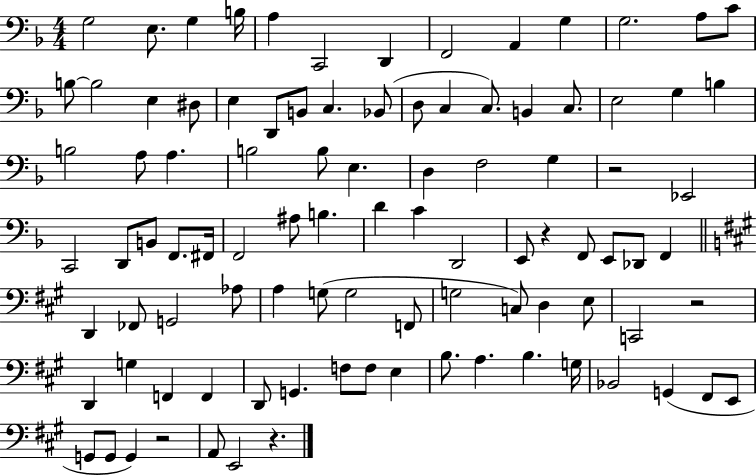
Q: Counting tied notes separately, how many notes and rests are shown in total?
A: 96